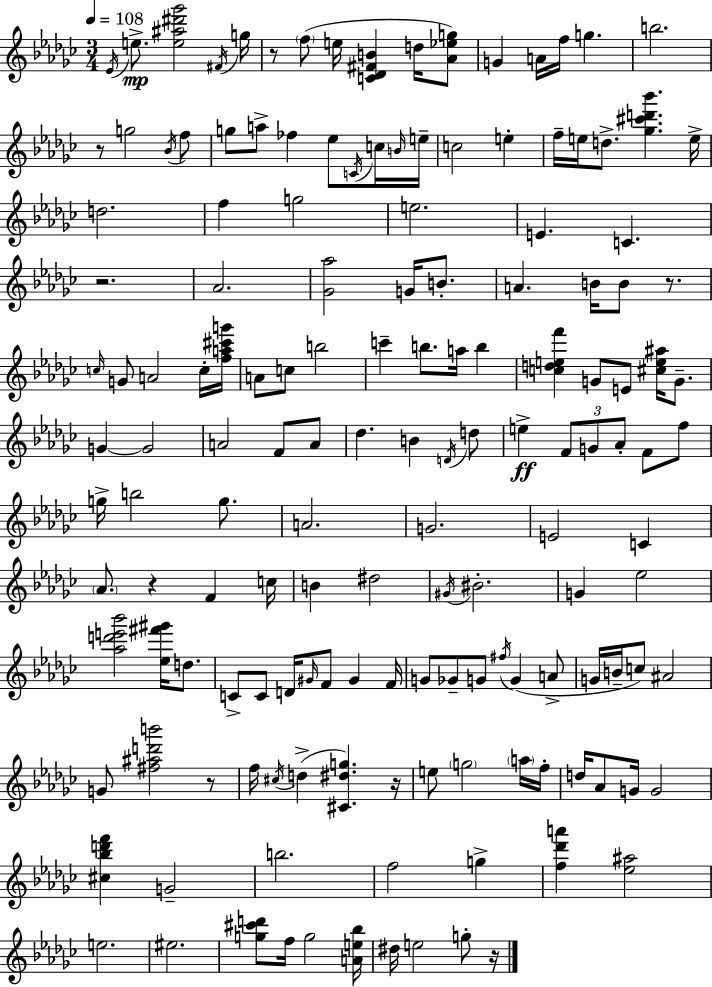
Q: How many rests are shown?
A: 8